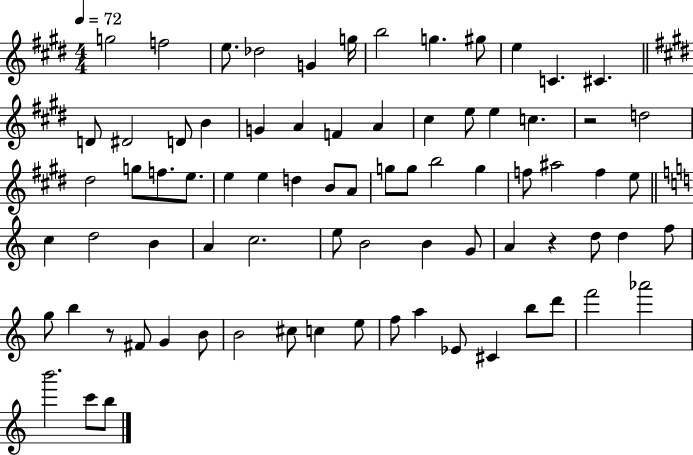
{
  \clef treble
  \numericTimeSignature
  \time 4/4
  \key e \major
  \tempo 4 = 72
  g''2 f''2 | e''8. des''2 g'4 g''16 | b''2 g''4. gis''8 | e''4 c'4. cis'4. | \break \bar "||" \break \key e \major d'8 dis'2 d'8 b'4 | g'4 a'4 f'4 a'4 | cis''4 e''8 e''4 c''4. | r2 d''2 | \break dis''2 g''8 f''8. e''8. | e''4 e''4 d''4 b'8 a'8 | g''8 g''8 b''2 g''4 | f''8 ais''2 f''4 e''8 | \break \bar "||" \break \key c \major c''4 d''2 b'4 | a'4 c''2. | e''8 b'2 b'4 g'8 | a'4 r4 d''8 d''4 f''8 | \break g''8 b''4 r8 fis'8 g'4 b'8 | b'2 cis''8 c''4 e''8 | f''8 a''4 ees'8 cis'4 b''8 d'''8 | f'''2 aes'''2 | \break b'''2. c'''8 b''8 | \bar "|."
}